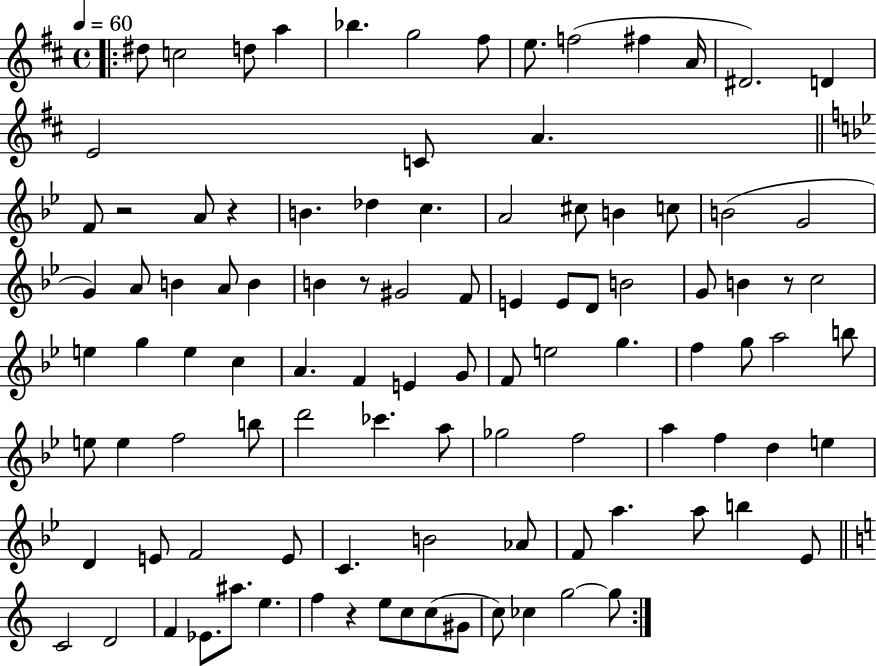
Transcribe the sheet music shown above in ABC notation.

X:1
T:
M:C
L:1/8
Q:1/4=60
K:D
|: ^d =c4 =d a2 | _b3 g4 f | e3/2 (=f4 ^f2 A/2 | ^D6) =D2 |
E4 =C A3 ||
K:Gm
F z4 A z2 | =B3 _d2 c3 | A4 ^c =B2 =c | (=B4 G4 |
G2) A =B2 A =B2 | =B2 z ^G4 F | =E2 =E D =B4 | G =B2 z c4 |
=e2 g2 =e2 c2 | A3 F2 =E2 G | F =e4 g3 | f2 g a4 =b |
=e =e2 f4 =b | d'4 _c'3 a | _g4 f4 | a2 f2 d2 =e2 |
D2 =E F4 =E | C3 =B4 _A | F a3 a =b2 E ||
K:C
C4 D4 | F2 _E3/2 ^a3/2 =e3 | f2 z2 e c (c ^G | c) _c2 g4- g :|